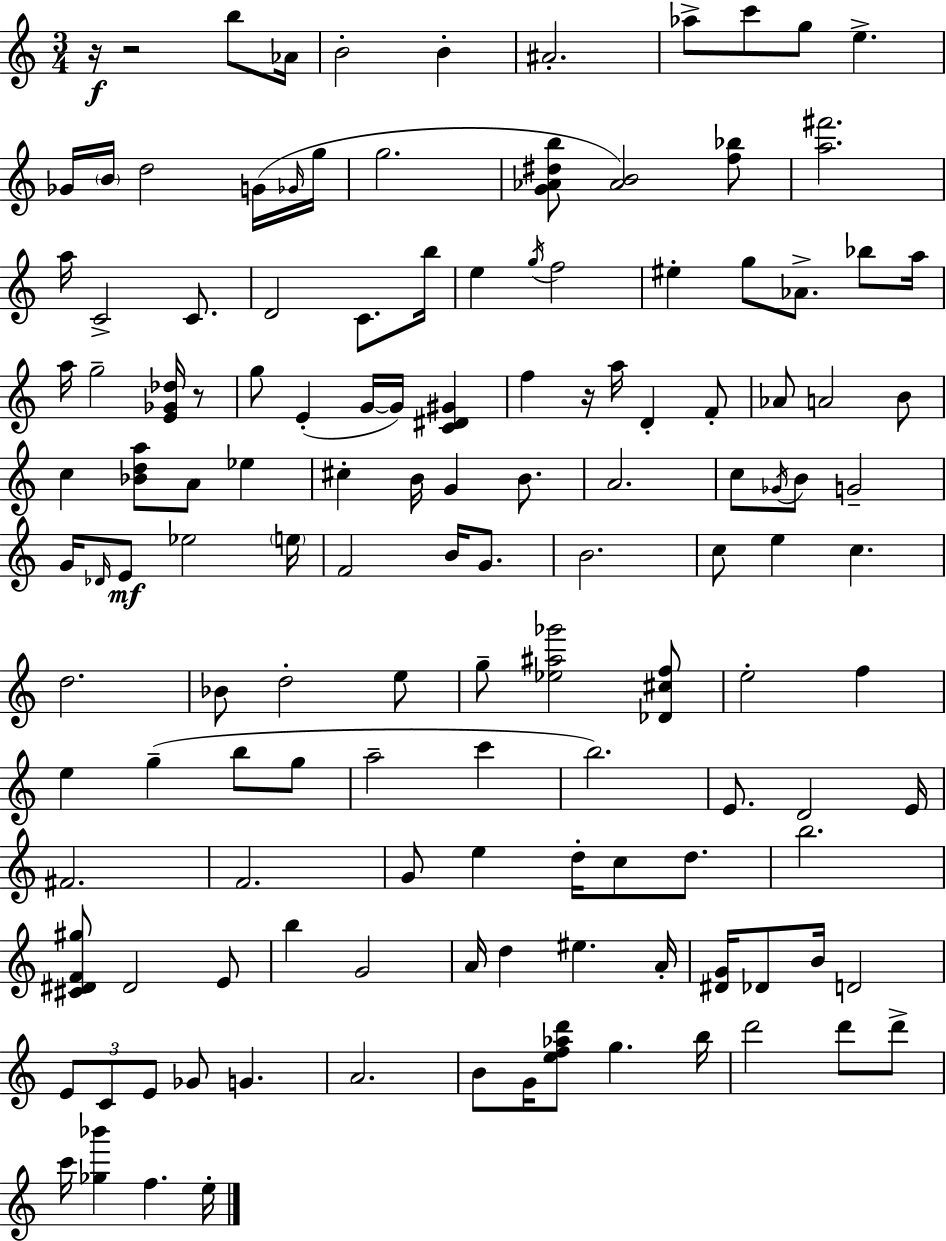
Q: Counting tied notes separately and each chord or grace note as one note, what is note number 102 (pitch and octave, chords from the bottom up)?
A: [C#4,D#4,F4,G#5]